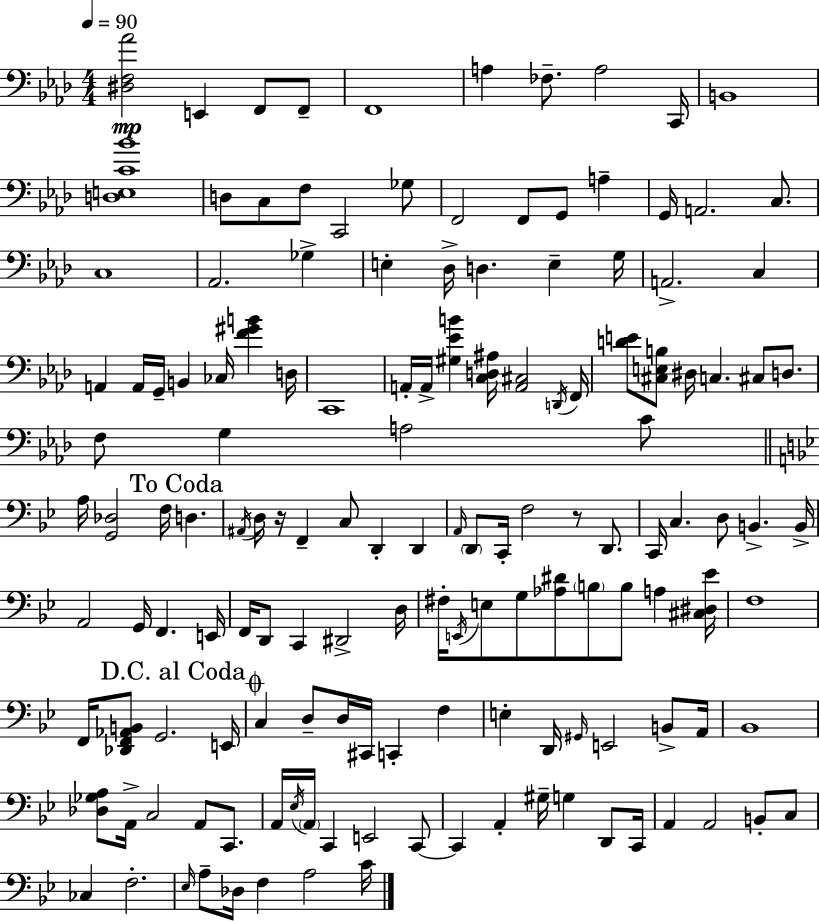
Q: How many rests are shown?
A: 2